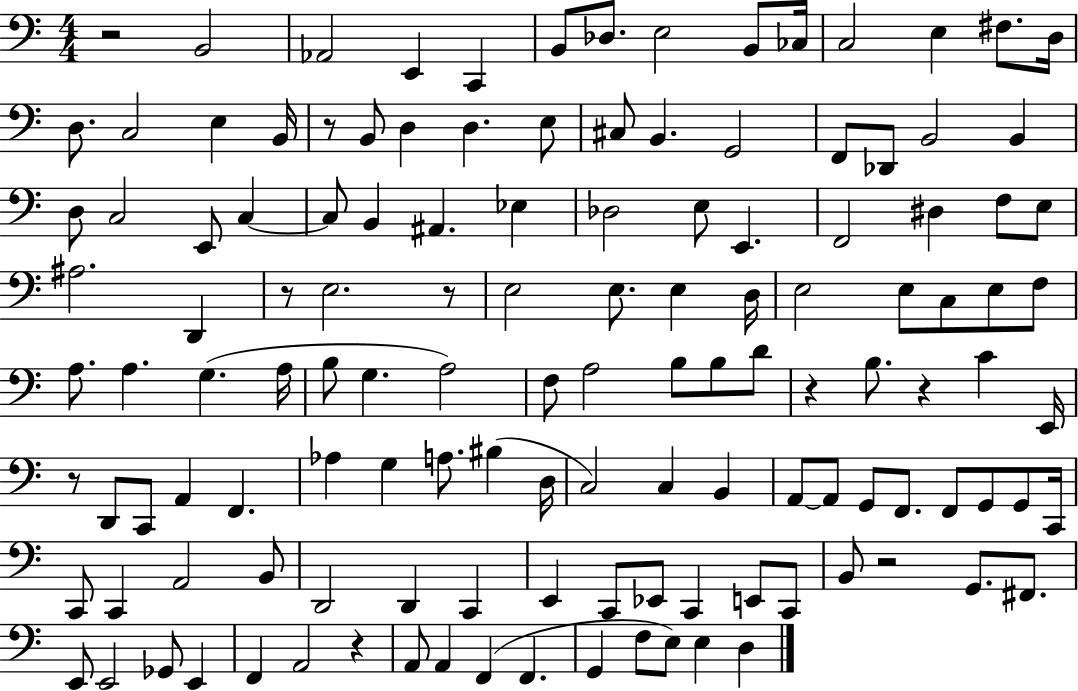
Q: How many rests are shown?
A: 9